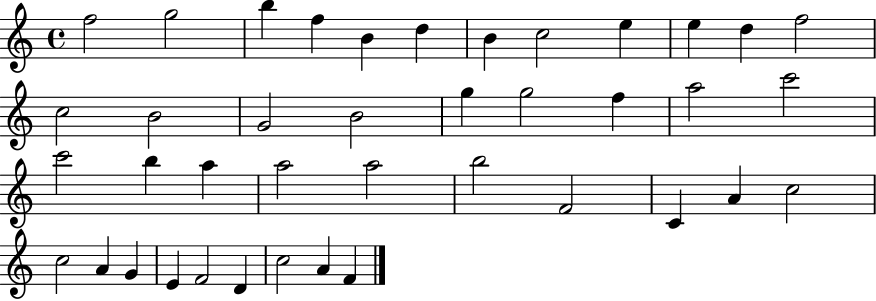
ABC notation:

X:1
T:
M:C
L:1/8
K:C
f4 g4 | b2 f2 B2 d2 | B2 c4 e2 | e2 d2 f4 |
c4 B4 | G4 B4 | g2 g4 f2 | a4 c'4 |
c'4 b2 a2 | a4 a4 | b4 F4 | C2 A2 c4 |
c4 A2 G2 | E2 F4 D2 | c4 A2 F2 |]